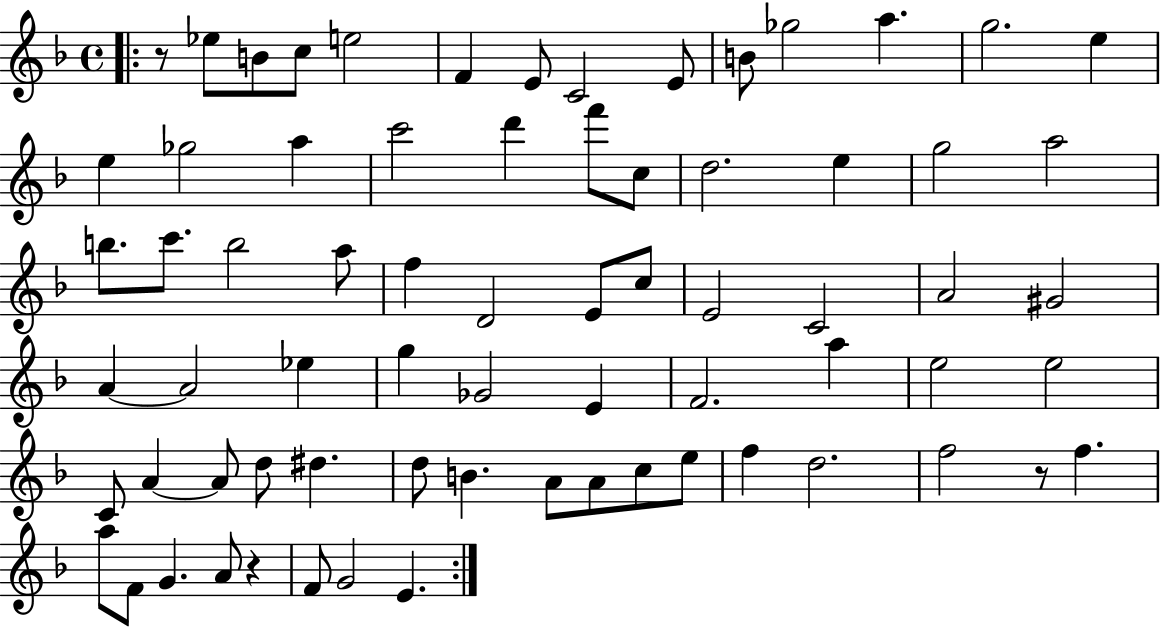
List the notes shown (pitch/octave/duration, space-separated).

R/e Eb5/e B4/e C5/e E5/h F4/q E4/e C4/h E4/e B4/e Gb5/h A5/q. G5/h. E5/q E5/q Gb5/h A5/q C6/h D6/q F6/e C5/e D5/h. E5/q G5/h A5/h B5/e. C6/e. B5/h A5/e F5/q D4/h E4/e C5/e E4/h C4/h A4/h G#4/h A4/q A4/h Eb5/q G5/q Gb4/h E4/q F4/h. A5/q E5/h E5/h C4/e A4/q A4/e D5/e D#5/q. D5/e B4/q. A4/e A4/e C5/e E5/e F5/q D5/h. F5/h R/e F5/q. A5/e F4/e G4/q. A4/e R/q F4/e G4/h E4/q.